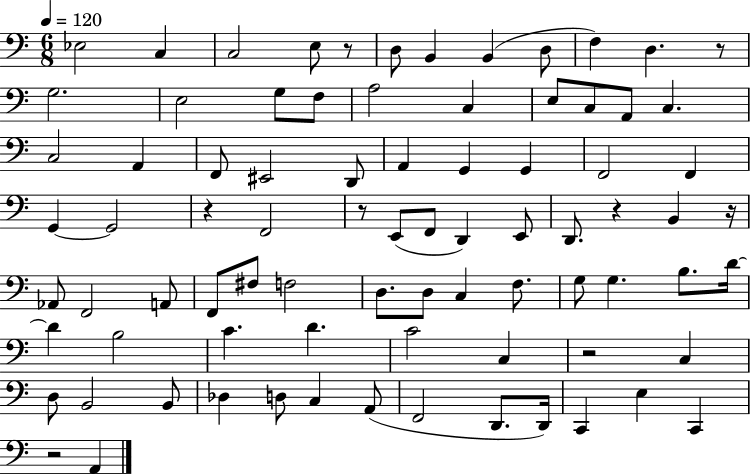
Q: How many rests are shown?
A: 8